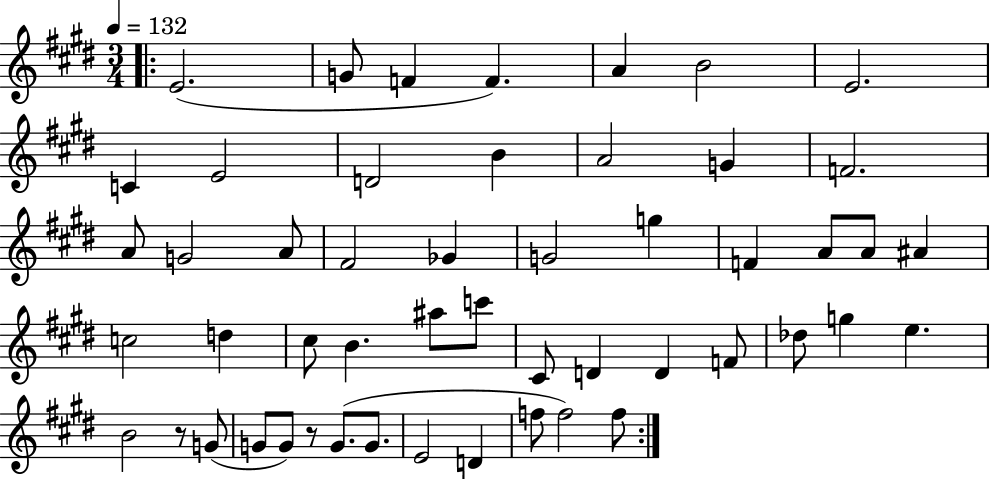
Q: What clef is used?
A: treble